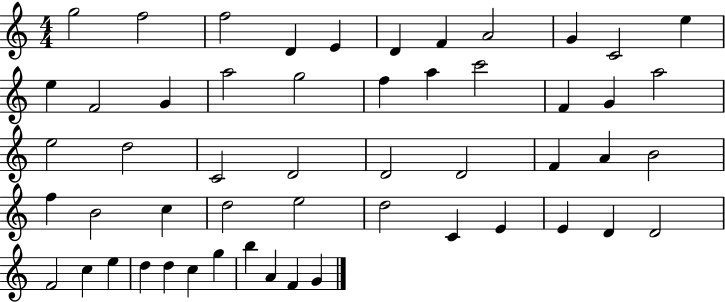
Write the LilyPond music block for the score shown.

{
  \clef treble
  \numericTimeSignature
  \time 4/4
  \key c \major
  g''2 f''2 | f''2 d'4 e'4 | d'4 f'4 a'2 | g'4 c'2 e''4 | \break e''4 f'2 g'4 | a''2 g''2 | f''4 a''4 c'''2 | f'4 g'4 a''2 | \break e''2 d''2 | c'2 d'2 | d'2 d'2 | f'4 a'4 b'2 | \break f''4 b'2 c''4 | d''2 e''2 | d''2 c'4 e'4 | e'4 d'4 d'2 | \break f'2 c''4 e''4 | d''4 d''4 c''4 g''4 | b''4 a'4 f'4 g'4 | \bar "|."
}